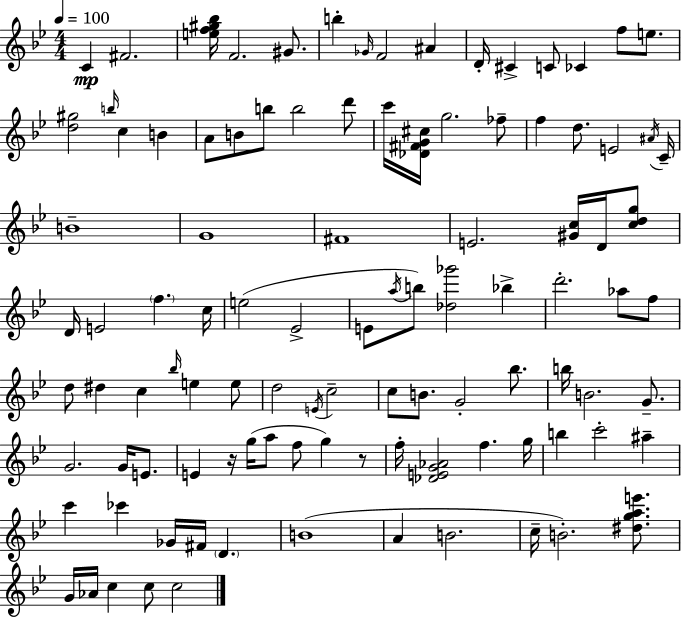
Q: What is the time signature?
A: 4/4